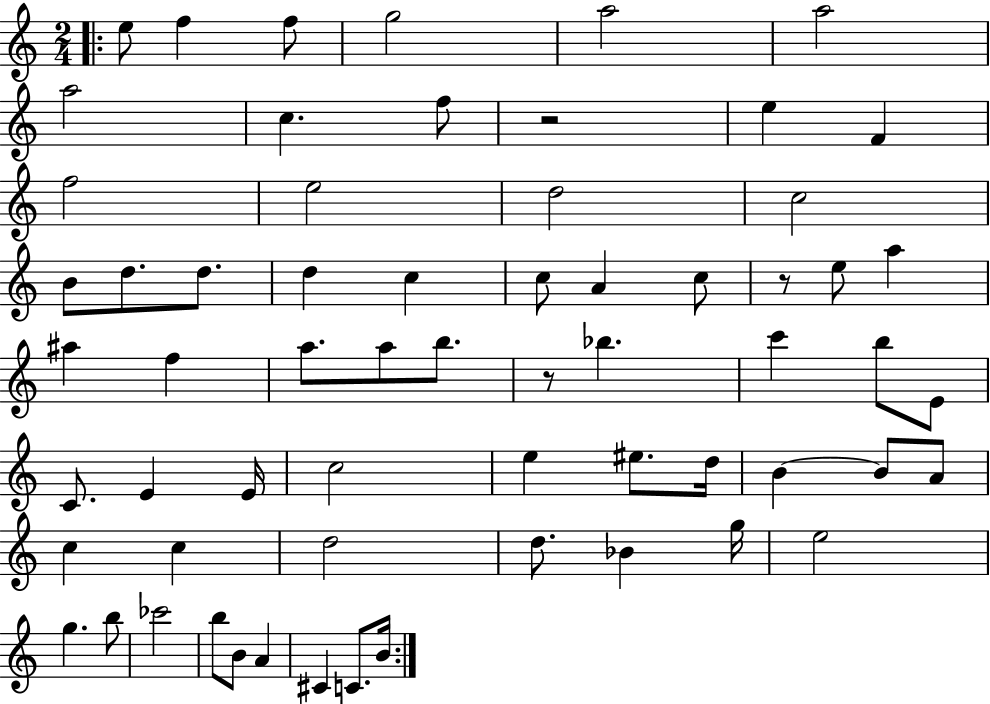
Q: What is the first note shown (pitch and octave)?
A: E5